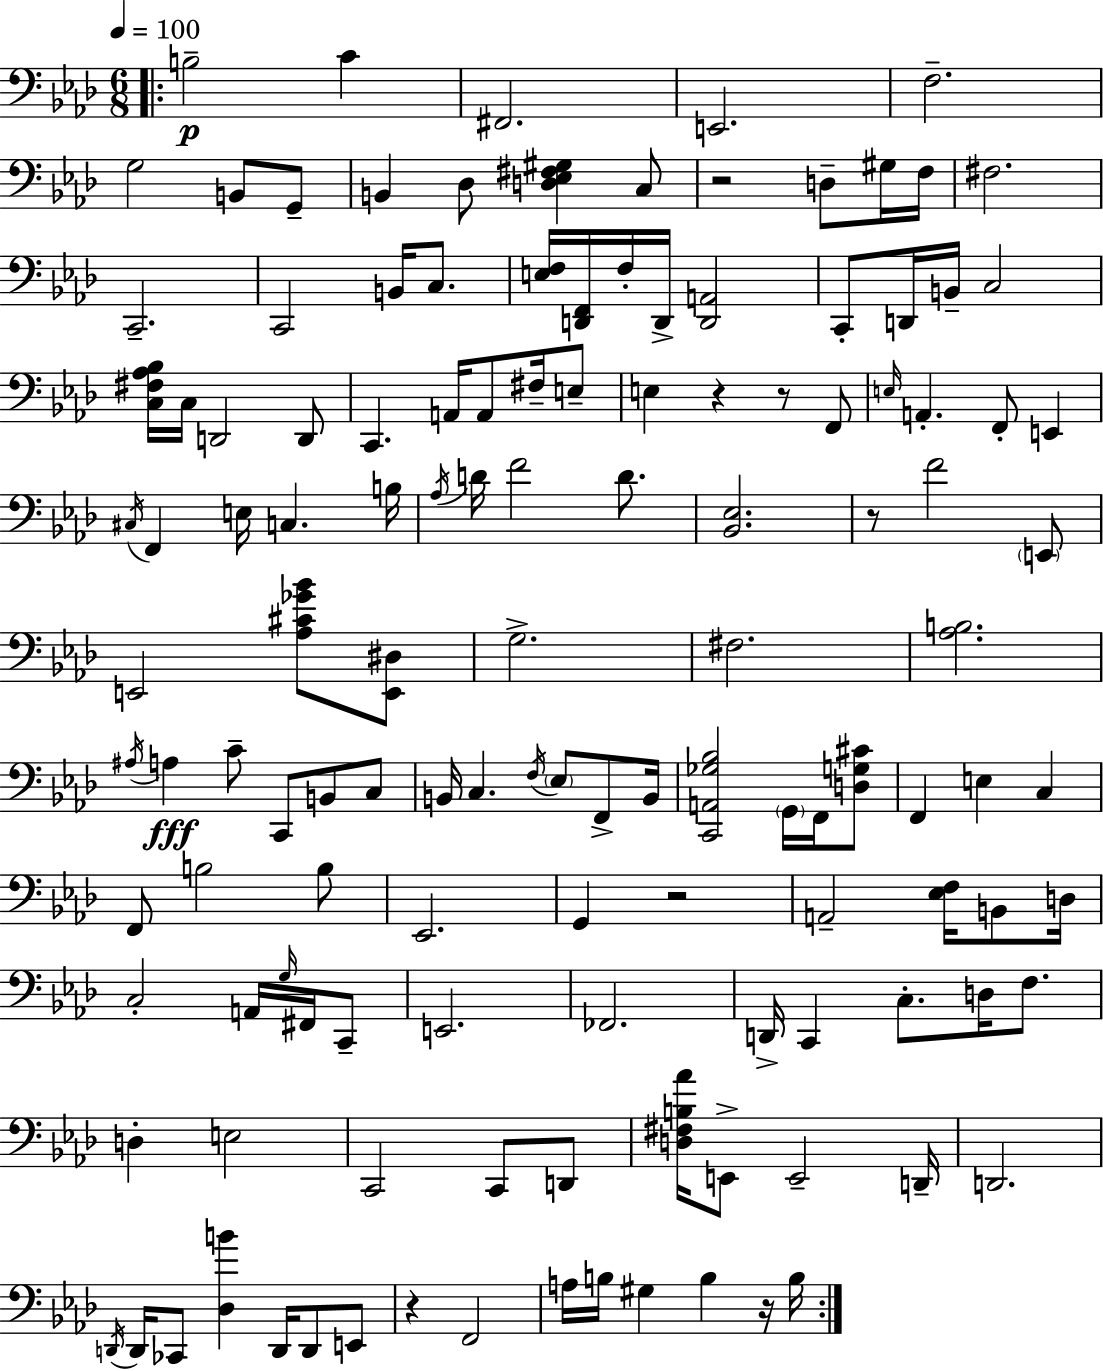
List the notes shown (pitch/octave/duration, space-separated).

B3/h C4/q F#2/h. E2/h. F3/h. G3/h B2/e G2/e B2/q Db3/e [D3,Eb3,F#3,G#3]/q C3/e R/h D3/e G#3/s F3/s F#3/h. C2/h. C2/h B2/s C3/e. [E3,F3]/s [D2,F2]/s F3/s D2/s [D2,A2]/h C2/e D2/s B2/s C3/h [C3,F#3,Ab3,Bb3]/s C3/s D2/h D2/e C2/q. A2/s A2/e F#3/s E3/e E3/q R/q R/e F2/e {E3/s} A2/q. F2/e E2/q {C#3/s} F2/q E3/s C3/q. B3/s {Ab3/s} D4/s F4/h D4/e. [Bb2,Eb3]/h. R/e F4/h E2/e E2/h [Ab3,C#4,Gb4,Bb4]/e [E2,D#3]/e G3/h. F#3/h. [Ab3,B3]/h. {A#3/s} A3/q C4/e C2/e B2/e C3/e B2/s C3/q. {F3/s} Eb3/e F2/e B2/s [C2,A2,Gb3,Bb3]/h G2/s F2/s [D3,G3,C#4]/e F2/q E3/q C3/q F2/e B3/h B3/e Eb2/h. G2/q R/h A2/h [Eb3,F3]/s B2/e D3/s C3/h A2/s {G3/s} F#2/s C2/e E2/h. Fb2/h. D2/s C2/q C3/e. D3/s F3/e. D3/q E3/h C2/h C2/e D2/e [D3,F#3,B3,Ab4]/s E2/e E2/h D2/s D2/h. {D2/s} D2/s Cb2/e [Db3,B4]/q D2/s D2/e E2/e R/q F2/h A3/s B3/s G#3/q B3/q R/s B3/s